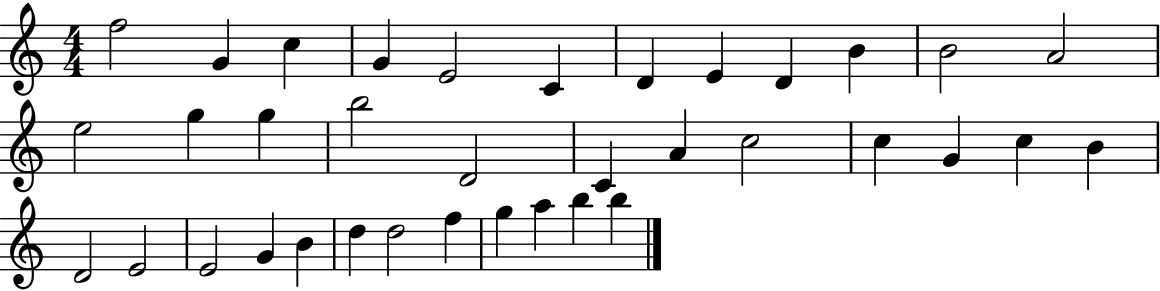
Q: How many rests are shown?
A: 0